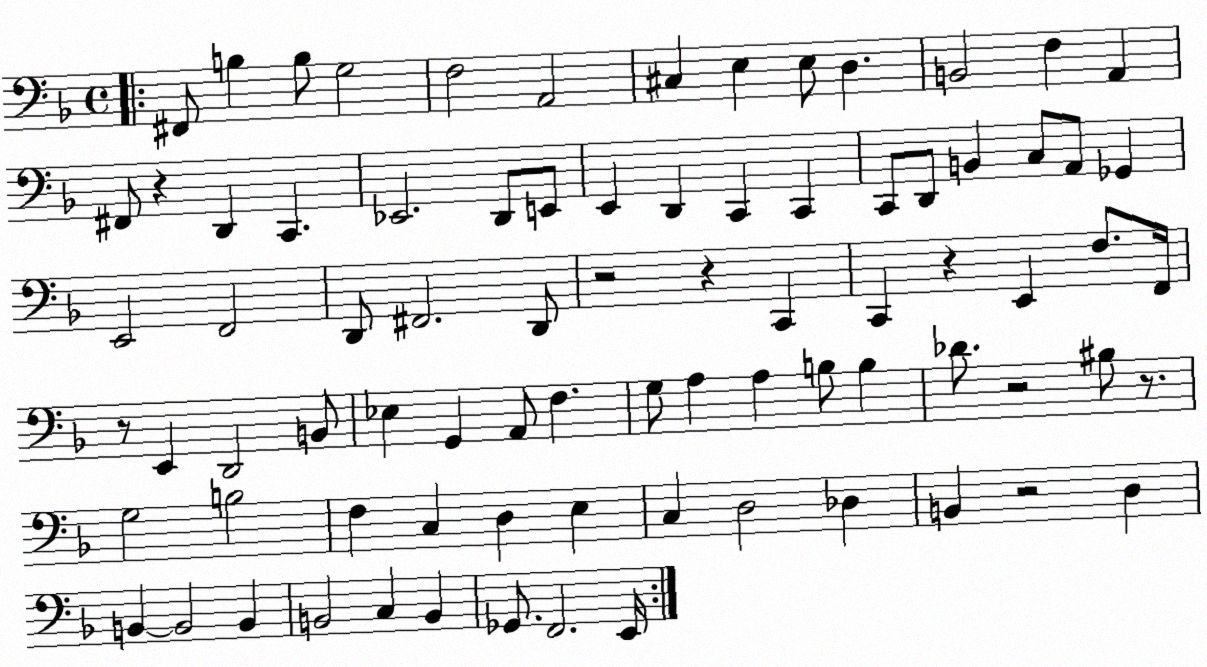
X:1
T:
M:C
L:1/8
K:F clef=bass
|: ^F,, =B,2 =B, G,4 | F,4 A,,4 | ^C,2 E,2 E, D,3 | =B,,4 F,2 A,,2 |
^F,, z2 D,,2 C,,3 | _E,,6 D,, =E,, | E,,2 D,,2 C,,2 C,,2 | C,, D,, =B,,2 C, A,, _G,,2 |
E,,4 F,,4 | D,, ^F,,6 D,, | z4 z2 C,,2 | C,,2 z2 E,,2 F,3/2 F,,/2 |
z E,,2 D,,4 =B,, | _E,2 G,,2 A,, F,3 | G, A,2 A,2 =B, =B,2 | _D3/2 z4 ^B, z3/2 |
G,4 =B,4 | F,2 C,2 D,2 E,2 | C,2 D,4 _D,2 | =B,,2 z4 D,2 |
=B,,2- =B,,4 =B,,2 | =B,,4 C,2 =B,,2 | _G,,3/2 F,,6 E,,/2 :|